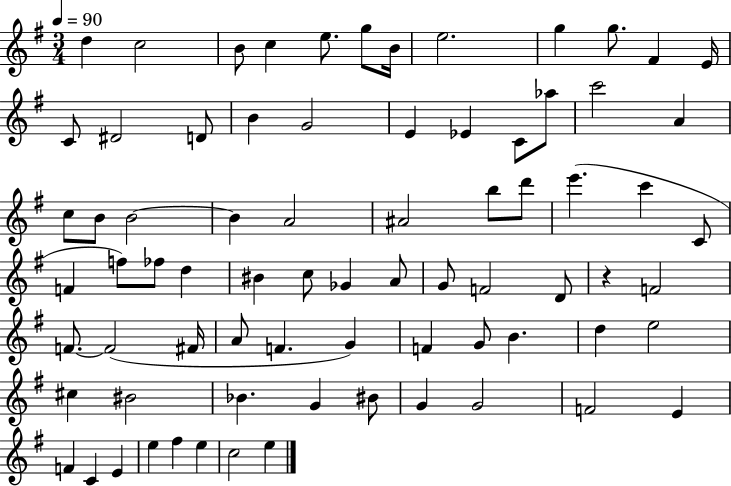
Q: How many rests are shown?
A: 1